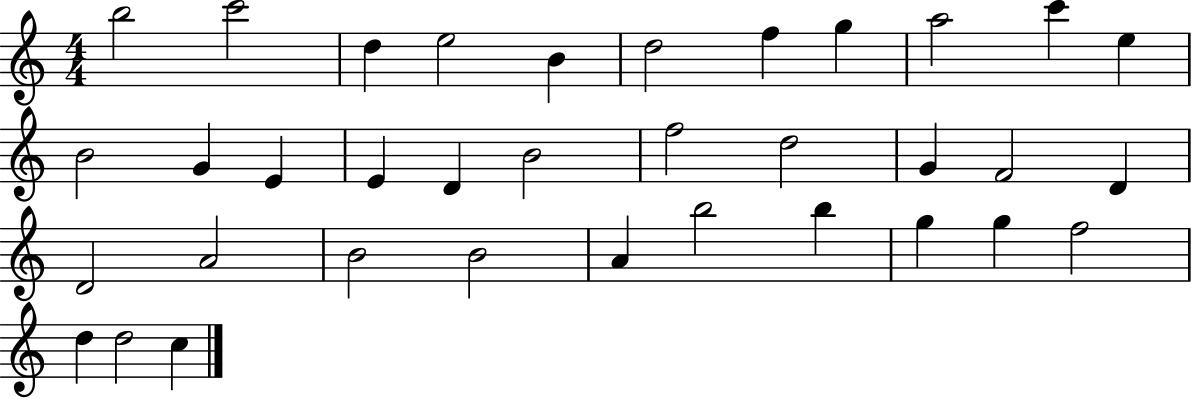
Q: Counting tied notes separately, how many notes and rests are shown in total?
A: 35